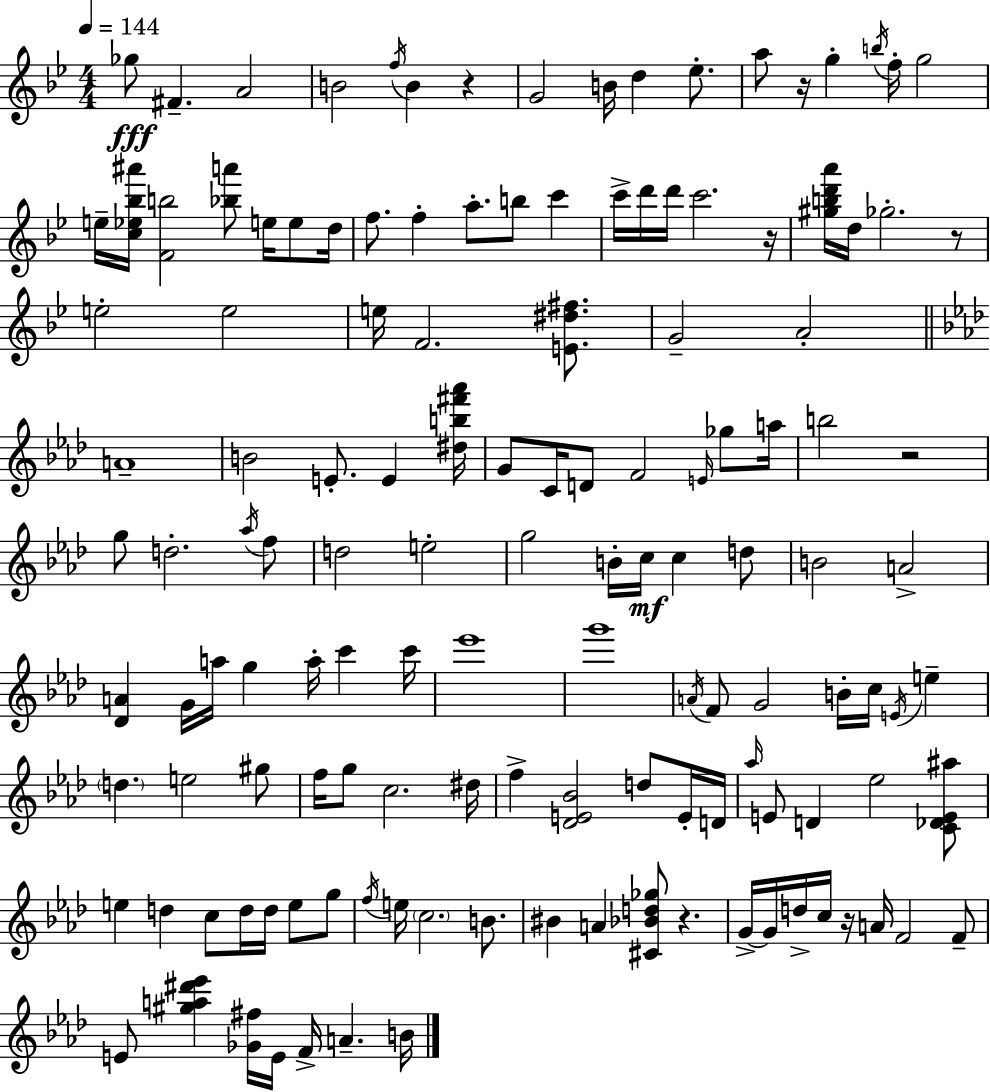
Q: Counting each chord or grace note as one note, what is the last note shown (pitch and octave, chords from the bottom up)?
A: B4